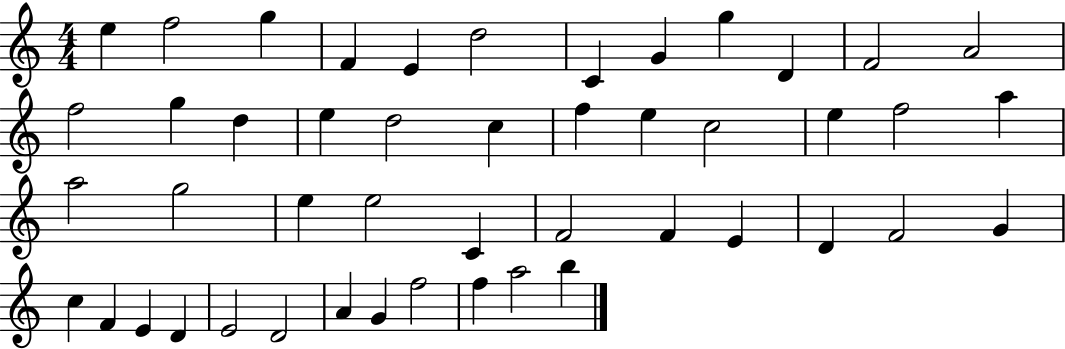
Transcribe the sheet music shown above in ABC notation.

X:1
T:
M:4/4
L:1/8
K:C
e2 f4 g2 | F2 E2 d4 | C2 G2 g2 D2 | F4 A4 |
f4 g2 d2 | e2 d4 c2 | f2 e2 c4 | e2 f4 a2 |
a4 g4 | e2 e4 C2 | F4 F2 E2 | D2 F4 G2 |
c2 F2 E2 D2 | E4 D4 | A2 G2 f4 | f2 a4 b2 |]